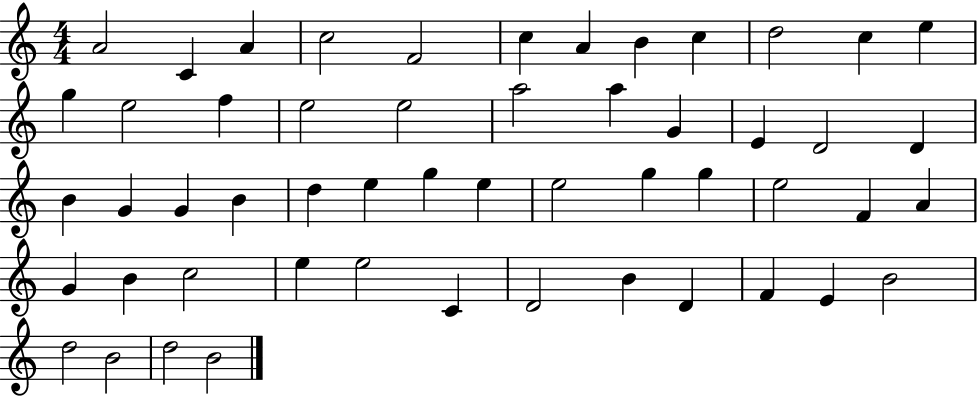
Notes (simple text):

A4/h C4/q A4/q C5/h F4/h C5/q A4/q B4/q C5/q D5/h C5/q E5/q G5/q E5/h F5/q E5/h E5/h A5/h A5/q G4/q E4/q D4/h D4/q B4/q G4/q G4/q B4/q D5/q E5/q G5/q E5/q E5/h G5/q G5/q E5/h F4/q A4/q G4/q B4/q C5/h E5/q E5/h C4/q D4/h B4/q D4/q F4/q E4/q B4/h D5/h B4/h D5/h B4/h